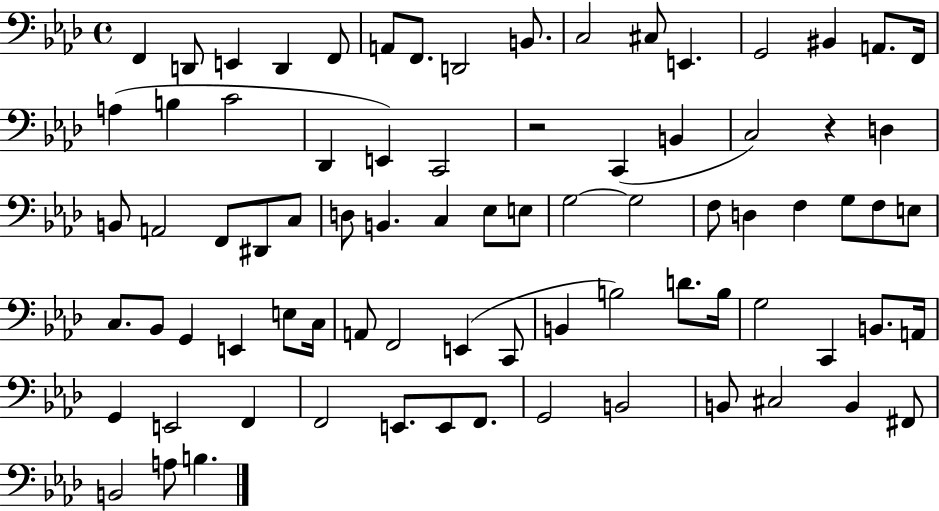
X:1
T:
M:C
L:1/8
K:Ab clef=bass
F,,2 =D,, =E,,2 =D,,2 F,, | =A,, F,,3/2 =D,,4 =B,,3/2 | C,4 ^C, =E,,3 | G,,4 ^B,,2 =A,,3/2 F,,/2 |
(=A,2 =B,2 C4 | D,,2 =E,,2) C,,4 | z4 (C,,2 =B,,2 | C,4) z2 =D,2 |
=B,, =A,,4 F,, ^D,, C, | =D, =B,,3 C,2 E, =E, | G,4- G,4 | F, =D,2 F,2 G, F, =E, |
C,3/2 B,, G,,2 =E,,2 =E, C,/2 | =A,, F,,4 (=E,,2 C,, | =B,,2 =B,4) =D3/2 =B,/2 | G,4 C,,2 =B,,3/2 =A,,/2 |
G,,2 =E,,4 F,,2 | F,,4 =E,,3/2 =E,, F,,3/2 | G,,4 =B,,4 | =B,, ^C,4 =B,,2 ^F,, |
=B,,4 =A, =B,3 |]